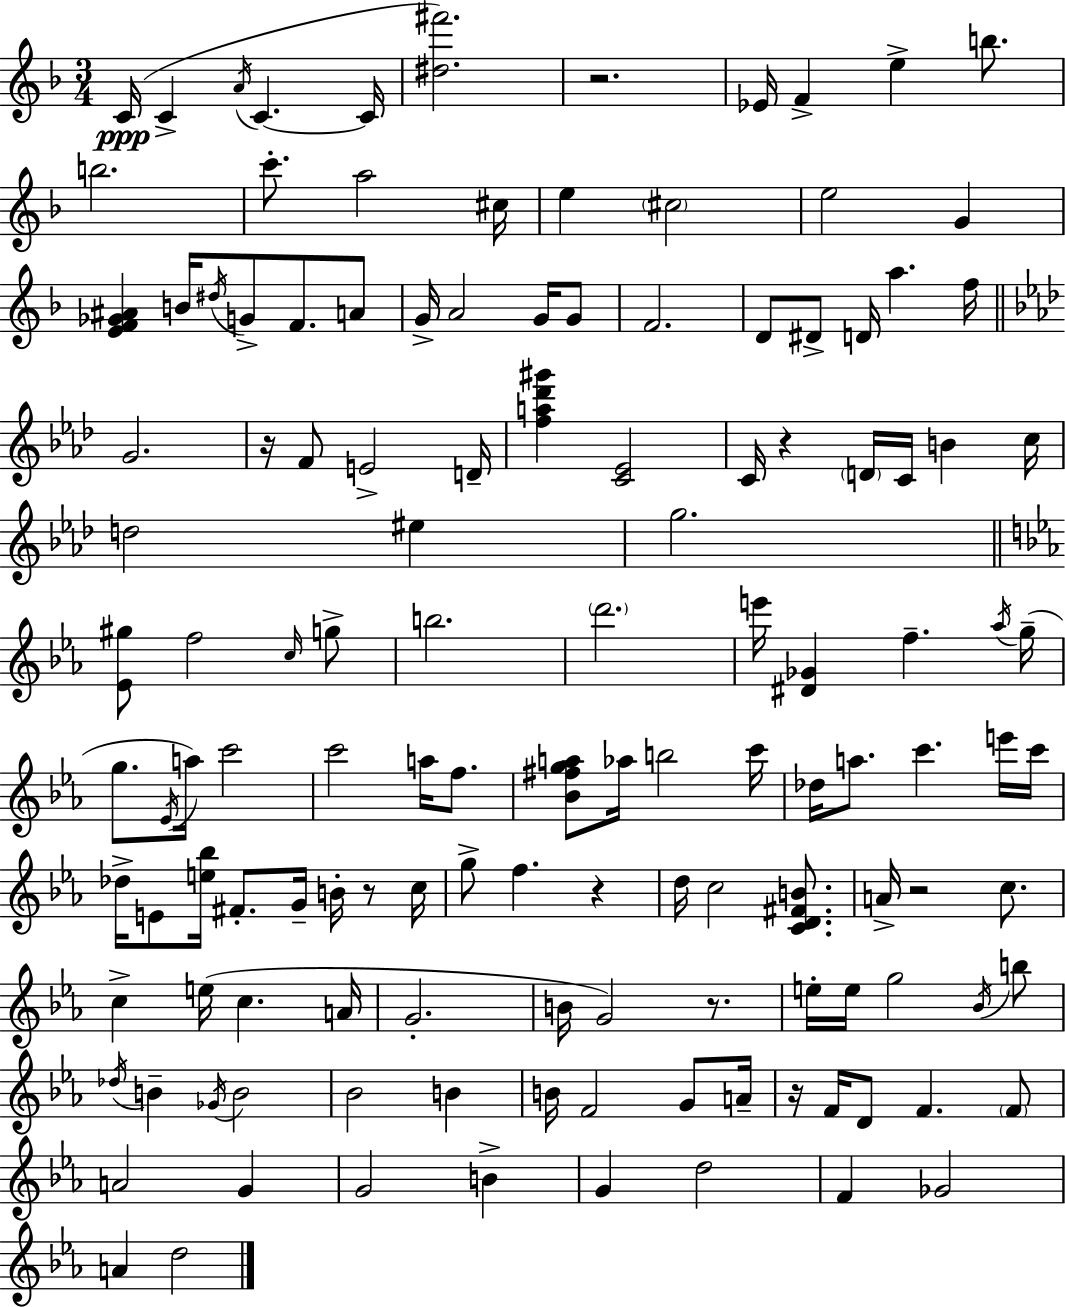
{
  \clef treble
  \numericTimeSignature
  \time 3/4
  \key f \major
  c'16(\ppp c'4-> \acciaccatura { a'16 } c'4.~ c'16 | <dis'' fis'''>2.) | r2. | ees'16 f'4-> e''4-> b''8. | \break b''2. | c'''8.-. a''2 cis''16 | e''4 \parenthesize cis''2 | e''2 g'4 | \break <e' f' ges' ais'>4 b'16 \acciaccatura { dis''16 } g'8-> f'8. a'8 | g'16-> a'2 g'16 g'8 | f'2. | d'8 dis'8-> d'16 a''4. f''16 | \break \bar "||" \break \key aes \major g'2. | r16 f'8 e'2-> d'16-- | <f'' a'' des''' gis'''>4 <c' ees'>2 | c'16 r4 \parenthesize d'16 c'16 b'4 c''16 | \break d''2 eis''4 | g''2. | \bar "||" \break \key c \minor <ees' gis''>8 f''2 \grace { c''16 } g''8-> | b''2. | \parenthesize d'''2. | e'''16 <dis' ges'>4 f''4.-- \acciaccatura { aes''16 }( g''16-- | \break g''8. \acciaccatura { ees'16 }) a''16 c'''2 | c'''2 a''16 f''8. | <bes' fis'' g'' a''>8 aes''16 b''2 c'''16 | des''16 a''8. c'''4. e'''16 c'''16 | \break des''16-> e'8 <e'' bes''>16 fis'8.-. g'16-- b'16-. r8 c''16 | g''8-> f''4. r4 | d''16 c''2 <c' d' fis' b'>8. | a'16-> r2 c''8. | \break c''4-> e''16( c''4. a'16 | g'2.-. | b'16 g'2) r8. | e''16-. e''16 g''2 \acciaccatura { bes'16 } b''8 | \break \acciaccatura { des''16 } b'4-- \acciaccatura { ges'16 } b'2 | bes'2 b'4 | b'16 f'2 g'8 a'16-- | r16 f'16 d'8 f'4. \parenthesize f'8 | \break a'2 g'4 | g'2 b'4-> | g'4 d''2 | f'4 ges'2 | \break a'4 d''2 | \bar "|."
}